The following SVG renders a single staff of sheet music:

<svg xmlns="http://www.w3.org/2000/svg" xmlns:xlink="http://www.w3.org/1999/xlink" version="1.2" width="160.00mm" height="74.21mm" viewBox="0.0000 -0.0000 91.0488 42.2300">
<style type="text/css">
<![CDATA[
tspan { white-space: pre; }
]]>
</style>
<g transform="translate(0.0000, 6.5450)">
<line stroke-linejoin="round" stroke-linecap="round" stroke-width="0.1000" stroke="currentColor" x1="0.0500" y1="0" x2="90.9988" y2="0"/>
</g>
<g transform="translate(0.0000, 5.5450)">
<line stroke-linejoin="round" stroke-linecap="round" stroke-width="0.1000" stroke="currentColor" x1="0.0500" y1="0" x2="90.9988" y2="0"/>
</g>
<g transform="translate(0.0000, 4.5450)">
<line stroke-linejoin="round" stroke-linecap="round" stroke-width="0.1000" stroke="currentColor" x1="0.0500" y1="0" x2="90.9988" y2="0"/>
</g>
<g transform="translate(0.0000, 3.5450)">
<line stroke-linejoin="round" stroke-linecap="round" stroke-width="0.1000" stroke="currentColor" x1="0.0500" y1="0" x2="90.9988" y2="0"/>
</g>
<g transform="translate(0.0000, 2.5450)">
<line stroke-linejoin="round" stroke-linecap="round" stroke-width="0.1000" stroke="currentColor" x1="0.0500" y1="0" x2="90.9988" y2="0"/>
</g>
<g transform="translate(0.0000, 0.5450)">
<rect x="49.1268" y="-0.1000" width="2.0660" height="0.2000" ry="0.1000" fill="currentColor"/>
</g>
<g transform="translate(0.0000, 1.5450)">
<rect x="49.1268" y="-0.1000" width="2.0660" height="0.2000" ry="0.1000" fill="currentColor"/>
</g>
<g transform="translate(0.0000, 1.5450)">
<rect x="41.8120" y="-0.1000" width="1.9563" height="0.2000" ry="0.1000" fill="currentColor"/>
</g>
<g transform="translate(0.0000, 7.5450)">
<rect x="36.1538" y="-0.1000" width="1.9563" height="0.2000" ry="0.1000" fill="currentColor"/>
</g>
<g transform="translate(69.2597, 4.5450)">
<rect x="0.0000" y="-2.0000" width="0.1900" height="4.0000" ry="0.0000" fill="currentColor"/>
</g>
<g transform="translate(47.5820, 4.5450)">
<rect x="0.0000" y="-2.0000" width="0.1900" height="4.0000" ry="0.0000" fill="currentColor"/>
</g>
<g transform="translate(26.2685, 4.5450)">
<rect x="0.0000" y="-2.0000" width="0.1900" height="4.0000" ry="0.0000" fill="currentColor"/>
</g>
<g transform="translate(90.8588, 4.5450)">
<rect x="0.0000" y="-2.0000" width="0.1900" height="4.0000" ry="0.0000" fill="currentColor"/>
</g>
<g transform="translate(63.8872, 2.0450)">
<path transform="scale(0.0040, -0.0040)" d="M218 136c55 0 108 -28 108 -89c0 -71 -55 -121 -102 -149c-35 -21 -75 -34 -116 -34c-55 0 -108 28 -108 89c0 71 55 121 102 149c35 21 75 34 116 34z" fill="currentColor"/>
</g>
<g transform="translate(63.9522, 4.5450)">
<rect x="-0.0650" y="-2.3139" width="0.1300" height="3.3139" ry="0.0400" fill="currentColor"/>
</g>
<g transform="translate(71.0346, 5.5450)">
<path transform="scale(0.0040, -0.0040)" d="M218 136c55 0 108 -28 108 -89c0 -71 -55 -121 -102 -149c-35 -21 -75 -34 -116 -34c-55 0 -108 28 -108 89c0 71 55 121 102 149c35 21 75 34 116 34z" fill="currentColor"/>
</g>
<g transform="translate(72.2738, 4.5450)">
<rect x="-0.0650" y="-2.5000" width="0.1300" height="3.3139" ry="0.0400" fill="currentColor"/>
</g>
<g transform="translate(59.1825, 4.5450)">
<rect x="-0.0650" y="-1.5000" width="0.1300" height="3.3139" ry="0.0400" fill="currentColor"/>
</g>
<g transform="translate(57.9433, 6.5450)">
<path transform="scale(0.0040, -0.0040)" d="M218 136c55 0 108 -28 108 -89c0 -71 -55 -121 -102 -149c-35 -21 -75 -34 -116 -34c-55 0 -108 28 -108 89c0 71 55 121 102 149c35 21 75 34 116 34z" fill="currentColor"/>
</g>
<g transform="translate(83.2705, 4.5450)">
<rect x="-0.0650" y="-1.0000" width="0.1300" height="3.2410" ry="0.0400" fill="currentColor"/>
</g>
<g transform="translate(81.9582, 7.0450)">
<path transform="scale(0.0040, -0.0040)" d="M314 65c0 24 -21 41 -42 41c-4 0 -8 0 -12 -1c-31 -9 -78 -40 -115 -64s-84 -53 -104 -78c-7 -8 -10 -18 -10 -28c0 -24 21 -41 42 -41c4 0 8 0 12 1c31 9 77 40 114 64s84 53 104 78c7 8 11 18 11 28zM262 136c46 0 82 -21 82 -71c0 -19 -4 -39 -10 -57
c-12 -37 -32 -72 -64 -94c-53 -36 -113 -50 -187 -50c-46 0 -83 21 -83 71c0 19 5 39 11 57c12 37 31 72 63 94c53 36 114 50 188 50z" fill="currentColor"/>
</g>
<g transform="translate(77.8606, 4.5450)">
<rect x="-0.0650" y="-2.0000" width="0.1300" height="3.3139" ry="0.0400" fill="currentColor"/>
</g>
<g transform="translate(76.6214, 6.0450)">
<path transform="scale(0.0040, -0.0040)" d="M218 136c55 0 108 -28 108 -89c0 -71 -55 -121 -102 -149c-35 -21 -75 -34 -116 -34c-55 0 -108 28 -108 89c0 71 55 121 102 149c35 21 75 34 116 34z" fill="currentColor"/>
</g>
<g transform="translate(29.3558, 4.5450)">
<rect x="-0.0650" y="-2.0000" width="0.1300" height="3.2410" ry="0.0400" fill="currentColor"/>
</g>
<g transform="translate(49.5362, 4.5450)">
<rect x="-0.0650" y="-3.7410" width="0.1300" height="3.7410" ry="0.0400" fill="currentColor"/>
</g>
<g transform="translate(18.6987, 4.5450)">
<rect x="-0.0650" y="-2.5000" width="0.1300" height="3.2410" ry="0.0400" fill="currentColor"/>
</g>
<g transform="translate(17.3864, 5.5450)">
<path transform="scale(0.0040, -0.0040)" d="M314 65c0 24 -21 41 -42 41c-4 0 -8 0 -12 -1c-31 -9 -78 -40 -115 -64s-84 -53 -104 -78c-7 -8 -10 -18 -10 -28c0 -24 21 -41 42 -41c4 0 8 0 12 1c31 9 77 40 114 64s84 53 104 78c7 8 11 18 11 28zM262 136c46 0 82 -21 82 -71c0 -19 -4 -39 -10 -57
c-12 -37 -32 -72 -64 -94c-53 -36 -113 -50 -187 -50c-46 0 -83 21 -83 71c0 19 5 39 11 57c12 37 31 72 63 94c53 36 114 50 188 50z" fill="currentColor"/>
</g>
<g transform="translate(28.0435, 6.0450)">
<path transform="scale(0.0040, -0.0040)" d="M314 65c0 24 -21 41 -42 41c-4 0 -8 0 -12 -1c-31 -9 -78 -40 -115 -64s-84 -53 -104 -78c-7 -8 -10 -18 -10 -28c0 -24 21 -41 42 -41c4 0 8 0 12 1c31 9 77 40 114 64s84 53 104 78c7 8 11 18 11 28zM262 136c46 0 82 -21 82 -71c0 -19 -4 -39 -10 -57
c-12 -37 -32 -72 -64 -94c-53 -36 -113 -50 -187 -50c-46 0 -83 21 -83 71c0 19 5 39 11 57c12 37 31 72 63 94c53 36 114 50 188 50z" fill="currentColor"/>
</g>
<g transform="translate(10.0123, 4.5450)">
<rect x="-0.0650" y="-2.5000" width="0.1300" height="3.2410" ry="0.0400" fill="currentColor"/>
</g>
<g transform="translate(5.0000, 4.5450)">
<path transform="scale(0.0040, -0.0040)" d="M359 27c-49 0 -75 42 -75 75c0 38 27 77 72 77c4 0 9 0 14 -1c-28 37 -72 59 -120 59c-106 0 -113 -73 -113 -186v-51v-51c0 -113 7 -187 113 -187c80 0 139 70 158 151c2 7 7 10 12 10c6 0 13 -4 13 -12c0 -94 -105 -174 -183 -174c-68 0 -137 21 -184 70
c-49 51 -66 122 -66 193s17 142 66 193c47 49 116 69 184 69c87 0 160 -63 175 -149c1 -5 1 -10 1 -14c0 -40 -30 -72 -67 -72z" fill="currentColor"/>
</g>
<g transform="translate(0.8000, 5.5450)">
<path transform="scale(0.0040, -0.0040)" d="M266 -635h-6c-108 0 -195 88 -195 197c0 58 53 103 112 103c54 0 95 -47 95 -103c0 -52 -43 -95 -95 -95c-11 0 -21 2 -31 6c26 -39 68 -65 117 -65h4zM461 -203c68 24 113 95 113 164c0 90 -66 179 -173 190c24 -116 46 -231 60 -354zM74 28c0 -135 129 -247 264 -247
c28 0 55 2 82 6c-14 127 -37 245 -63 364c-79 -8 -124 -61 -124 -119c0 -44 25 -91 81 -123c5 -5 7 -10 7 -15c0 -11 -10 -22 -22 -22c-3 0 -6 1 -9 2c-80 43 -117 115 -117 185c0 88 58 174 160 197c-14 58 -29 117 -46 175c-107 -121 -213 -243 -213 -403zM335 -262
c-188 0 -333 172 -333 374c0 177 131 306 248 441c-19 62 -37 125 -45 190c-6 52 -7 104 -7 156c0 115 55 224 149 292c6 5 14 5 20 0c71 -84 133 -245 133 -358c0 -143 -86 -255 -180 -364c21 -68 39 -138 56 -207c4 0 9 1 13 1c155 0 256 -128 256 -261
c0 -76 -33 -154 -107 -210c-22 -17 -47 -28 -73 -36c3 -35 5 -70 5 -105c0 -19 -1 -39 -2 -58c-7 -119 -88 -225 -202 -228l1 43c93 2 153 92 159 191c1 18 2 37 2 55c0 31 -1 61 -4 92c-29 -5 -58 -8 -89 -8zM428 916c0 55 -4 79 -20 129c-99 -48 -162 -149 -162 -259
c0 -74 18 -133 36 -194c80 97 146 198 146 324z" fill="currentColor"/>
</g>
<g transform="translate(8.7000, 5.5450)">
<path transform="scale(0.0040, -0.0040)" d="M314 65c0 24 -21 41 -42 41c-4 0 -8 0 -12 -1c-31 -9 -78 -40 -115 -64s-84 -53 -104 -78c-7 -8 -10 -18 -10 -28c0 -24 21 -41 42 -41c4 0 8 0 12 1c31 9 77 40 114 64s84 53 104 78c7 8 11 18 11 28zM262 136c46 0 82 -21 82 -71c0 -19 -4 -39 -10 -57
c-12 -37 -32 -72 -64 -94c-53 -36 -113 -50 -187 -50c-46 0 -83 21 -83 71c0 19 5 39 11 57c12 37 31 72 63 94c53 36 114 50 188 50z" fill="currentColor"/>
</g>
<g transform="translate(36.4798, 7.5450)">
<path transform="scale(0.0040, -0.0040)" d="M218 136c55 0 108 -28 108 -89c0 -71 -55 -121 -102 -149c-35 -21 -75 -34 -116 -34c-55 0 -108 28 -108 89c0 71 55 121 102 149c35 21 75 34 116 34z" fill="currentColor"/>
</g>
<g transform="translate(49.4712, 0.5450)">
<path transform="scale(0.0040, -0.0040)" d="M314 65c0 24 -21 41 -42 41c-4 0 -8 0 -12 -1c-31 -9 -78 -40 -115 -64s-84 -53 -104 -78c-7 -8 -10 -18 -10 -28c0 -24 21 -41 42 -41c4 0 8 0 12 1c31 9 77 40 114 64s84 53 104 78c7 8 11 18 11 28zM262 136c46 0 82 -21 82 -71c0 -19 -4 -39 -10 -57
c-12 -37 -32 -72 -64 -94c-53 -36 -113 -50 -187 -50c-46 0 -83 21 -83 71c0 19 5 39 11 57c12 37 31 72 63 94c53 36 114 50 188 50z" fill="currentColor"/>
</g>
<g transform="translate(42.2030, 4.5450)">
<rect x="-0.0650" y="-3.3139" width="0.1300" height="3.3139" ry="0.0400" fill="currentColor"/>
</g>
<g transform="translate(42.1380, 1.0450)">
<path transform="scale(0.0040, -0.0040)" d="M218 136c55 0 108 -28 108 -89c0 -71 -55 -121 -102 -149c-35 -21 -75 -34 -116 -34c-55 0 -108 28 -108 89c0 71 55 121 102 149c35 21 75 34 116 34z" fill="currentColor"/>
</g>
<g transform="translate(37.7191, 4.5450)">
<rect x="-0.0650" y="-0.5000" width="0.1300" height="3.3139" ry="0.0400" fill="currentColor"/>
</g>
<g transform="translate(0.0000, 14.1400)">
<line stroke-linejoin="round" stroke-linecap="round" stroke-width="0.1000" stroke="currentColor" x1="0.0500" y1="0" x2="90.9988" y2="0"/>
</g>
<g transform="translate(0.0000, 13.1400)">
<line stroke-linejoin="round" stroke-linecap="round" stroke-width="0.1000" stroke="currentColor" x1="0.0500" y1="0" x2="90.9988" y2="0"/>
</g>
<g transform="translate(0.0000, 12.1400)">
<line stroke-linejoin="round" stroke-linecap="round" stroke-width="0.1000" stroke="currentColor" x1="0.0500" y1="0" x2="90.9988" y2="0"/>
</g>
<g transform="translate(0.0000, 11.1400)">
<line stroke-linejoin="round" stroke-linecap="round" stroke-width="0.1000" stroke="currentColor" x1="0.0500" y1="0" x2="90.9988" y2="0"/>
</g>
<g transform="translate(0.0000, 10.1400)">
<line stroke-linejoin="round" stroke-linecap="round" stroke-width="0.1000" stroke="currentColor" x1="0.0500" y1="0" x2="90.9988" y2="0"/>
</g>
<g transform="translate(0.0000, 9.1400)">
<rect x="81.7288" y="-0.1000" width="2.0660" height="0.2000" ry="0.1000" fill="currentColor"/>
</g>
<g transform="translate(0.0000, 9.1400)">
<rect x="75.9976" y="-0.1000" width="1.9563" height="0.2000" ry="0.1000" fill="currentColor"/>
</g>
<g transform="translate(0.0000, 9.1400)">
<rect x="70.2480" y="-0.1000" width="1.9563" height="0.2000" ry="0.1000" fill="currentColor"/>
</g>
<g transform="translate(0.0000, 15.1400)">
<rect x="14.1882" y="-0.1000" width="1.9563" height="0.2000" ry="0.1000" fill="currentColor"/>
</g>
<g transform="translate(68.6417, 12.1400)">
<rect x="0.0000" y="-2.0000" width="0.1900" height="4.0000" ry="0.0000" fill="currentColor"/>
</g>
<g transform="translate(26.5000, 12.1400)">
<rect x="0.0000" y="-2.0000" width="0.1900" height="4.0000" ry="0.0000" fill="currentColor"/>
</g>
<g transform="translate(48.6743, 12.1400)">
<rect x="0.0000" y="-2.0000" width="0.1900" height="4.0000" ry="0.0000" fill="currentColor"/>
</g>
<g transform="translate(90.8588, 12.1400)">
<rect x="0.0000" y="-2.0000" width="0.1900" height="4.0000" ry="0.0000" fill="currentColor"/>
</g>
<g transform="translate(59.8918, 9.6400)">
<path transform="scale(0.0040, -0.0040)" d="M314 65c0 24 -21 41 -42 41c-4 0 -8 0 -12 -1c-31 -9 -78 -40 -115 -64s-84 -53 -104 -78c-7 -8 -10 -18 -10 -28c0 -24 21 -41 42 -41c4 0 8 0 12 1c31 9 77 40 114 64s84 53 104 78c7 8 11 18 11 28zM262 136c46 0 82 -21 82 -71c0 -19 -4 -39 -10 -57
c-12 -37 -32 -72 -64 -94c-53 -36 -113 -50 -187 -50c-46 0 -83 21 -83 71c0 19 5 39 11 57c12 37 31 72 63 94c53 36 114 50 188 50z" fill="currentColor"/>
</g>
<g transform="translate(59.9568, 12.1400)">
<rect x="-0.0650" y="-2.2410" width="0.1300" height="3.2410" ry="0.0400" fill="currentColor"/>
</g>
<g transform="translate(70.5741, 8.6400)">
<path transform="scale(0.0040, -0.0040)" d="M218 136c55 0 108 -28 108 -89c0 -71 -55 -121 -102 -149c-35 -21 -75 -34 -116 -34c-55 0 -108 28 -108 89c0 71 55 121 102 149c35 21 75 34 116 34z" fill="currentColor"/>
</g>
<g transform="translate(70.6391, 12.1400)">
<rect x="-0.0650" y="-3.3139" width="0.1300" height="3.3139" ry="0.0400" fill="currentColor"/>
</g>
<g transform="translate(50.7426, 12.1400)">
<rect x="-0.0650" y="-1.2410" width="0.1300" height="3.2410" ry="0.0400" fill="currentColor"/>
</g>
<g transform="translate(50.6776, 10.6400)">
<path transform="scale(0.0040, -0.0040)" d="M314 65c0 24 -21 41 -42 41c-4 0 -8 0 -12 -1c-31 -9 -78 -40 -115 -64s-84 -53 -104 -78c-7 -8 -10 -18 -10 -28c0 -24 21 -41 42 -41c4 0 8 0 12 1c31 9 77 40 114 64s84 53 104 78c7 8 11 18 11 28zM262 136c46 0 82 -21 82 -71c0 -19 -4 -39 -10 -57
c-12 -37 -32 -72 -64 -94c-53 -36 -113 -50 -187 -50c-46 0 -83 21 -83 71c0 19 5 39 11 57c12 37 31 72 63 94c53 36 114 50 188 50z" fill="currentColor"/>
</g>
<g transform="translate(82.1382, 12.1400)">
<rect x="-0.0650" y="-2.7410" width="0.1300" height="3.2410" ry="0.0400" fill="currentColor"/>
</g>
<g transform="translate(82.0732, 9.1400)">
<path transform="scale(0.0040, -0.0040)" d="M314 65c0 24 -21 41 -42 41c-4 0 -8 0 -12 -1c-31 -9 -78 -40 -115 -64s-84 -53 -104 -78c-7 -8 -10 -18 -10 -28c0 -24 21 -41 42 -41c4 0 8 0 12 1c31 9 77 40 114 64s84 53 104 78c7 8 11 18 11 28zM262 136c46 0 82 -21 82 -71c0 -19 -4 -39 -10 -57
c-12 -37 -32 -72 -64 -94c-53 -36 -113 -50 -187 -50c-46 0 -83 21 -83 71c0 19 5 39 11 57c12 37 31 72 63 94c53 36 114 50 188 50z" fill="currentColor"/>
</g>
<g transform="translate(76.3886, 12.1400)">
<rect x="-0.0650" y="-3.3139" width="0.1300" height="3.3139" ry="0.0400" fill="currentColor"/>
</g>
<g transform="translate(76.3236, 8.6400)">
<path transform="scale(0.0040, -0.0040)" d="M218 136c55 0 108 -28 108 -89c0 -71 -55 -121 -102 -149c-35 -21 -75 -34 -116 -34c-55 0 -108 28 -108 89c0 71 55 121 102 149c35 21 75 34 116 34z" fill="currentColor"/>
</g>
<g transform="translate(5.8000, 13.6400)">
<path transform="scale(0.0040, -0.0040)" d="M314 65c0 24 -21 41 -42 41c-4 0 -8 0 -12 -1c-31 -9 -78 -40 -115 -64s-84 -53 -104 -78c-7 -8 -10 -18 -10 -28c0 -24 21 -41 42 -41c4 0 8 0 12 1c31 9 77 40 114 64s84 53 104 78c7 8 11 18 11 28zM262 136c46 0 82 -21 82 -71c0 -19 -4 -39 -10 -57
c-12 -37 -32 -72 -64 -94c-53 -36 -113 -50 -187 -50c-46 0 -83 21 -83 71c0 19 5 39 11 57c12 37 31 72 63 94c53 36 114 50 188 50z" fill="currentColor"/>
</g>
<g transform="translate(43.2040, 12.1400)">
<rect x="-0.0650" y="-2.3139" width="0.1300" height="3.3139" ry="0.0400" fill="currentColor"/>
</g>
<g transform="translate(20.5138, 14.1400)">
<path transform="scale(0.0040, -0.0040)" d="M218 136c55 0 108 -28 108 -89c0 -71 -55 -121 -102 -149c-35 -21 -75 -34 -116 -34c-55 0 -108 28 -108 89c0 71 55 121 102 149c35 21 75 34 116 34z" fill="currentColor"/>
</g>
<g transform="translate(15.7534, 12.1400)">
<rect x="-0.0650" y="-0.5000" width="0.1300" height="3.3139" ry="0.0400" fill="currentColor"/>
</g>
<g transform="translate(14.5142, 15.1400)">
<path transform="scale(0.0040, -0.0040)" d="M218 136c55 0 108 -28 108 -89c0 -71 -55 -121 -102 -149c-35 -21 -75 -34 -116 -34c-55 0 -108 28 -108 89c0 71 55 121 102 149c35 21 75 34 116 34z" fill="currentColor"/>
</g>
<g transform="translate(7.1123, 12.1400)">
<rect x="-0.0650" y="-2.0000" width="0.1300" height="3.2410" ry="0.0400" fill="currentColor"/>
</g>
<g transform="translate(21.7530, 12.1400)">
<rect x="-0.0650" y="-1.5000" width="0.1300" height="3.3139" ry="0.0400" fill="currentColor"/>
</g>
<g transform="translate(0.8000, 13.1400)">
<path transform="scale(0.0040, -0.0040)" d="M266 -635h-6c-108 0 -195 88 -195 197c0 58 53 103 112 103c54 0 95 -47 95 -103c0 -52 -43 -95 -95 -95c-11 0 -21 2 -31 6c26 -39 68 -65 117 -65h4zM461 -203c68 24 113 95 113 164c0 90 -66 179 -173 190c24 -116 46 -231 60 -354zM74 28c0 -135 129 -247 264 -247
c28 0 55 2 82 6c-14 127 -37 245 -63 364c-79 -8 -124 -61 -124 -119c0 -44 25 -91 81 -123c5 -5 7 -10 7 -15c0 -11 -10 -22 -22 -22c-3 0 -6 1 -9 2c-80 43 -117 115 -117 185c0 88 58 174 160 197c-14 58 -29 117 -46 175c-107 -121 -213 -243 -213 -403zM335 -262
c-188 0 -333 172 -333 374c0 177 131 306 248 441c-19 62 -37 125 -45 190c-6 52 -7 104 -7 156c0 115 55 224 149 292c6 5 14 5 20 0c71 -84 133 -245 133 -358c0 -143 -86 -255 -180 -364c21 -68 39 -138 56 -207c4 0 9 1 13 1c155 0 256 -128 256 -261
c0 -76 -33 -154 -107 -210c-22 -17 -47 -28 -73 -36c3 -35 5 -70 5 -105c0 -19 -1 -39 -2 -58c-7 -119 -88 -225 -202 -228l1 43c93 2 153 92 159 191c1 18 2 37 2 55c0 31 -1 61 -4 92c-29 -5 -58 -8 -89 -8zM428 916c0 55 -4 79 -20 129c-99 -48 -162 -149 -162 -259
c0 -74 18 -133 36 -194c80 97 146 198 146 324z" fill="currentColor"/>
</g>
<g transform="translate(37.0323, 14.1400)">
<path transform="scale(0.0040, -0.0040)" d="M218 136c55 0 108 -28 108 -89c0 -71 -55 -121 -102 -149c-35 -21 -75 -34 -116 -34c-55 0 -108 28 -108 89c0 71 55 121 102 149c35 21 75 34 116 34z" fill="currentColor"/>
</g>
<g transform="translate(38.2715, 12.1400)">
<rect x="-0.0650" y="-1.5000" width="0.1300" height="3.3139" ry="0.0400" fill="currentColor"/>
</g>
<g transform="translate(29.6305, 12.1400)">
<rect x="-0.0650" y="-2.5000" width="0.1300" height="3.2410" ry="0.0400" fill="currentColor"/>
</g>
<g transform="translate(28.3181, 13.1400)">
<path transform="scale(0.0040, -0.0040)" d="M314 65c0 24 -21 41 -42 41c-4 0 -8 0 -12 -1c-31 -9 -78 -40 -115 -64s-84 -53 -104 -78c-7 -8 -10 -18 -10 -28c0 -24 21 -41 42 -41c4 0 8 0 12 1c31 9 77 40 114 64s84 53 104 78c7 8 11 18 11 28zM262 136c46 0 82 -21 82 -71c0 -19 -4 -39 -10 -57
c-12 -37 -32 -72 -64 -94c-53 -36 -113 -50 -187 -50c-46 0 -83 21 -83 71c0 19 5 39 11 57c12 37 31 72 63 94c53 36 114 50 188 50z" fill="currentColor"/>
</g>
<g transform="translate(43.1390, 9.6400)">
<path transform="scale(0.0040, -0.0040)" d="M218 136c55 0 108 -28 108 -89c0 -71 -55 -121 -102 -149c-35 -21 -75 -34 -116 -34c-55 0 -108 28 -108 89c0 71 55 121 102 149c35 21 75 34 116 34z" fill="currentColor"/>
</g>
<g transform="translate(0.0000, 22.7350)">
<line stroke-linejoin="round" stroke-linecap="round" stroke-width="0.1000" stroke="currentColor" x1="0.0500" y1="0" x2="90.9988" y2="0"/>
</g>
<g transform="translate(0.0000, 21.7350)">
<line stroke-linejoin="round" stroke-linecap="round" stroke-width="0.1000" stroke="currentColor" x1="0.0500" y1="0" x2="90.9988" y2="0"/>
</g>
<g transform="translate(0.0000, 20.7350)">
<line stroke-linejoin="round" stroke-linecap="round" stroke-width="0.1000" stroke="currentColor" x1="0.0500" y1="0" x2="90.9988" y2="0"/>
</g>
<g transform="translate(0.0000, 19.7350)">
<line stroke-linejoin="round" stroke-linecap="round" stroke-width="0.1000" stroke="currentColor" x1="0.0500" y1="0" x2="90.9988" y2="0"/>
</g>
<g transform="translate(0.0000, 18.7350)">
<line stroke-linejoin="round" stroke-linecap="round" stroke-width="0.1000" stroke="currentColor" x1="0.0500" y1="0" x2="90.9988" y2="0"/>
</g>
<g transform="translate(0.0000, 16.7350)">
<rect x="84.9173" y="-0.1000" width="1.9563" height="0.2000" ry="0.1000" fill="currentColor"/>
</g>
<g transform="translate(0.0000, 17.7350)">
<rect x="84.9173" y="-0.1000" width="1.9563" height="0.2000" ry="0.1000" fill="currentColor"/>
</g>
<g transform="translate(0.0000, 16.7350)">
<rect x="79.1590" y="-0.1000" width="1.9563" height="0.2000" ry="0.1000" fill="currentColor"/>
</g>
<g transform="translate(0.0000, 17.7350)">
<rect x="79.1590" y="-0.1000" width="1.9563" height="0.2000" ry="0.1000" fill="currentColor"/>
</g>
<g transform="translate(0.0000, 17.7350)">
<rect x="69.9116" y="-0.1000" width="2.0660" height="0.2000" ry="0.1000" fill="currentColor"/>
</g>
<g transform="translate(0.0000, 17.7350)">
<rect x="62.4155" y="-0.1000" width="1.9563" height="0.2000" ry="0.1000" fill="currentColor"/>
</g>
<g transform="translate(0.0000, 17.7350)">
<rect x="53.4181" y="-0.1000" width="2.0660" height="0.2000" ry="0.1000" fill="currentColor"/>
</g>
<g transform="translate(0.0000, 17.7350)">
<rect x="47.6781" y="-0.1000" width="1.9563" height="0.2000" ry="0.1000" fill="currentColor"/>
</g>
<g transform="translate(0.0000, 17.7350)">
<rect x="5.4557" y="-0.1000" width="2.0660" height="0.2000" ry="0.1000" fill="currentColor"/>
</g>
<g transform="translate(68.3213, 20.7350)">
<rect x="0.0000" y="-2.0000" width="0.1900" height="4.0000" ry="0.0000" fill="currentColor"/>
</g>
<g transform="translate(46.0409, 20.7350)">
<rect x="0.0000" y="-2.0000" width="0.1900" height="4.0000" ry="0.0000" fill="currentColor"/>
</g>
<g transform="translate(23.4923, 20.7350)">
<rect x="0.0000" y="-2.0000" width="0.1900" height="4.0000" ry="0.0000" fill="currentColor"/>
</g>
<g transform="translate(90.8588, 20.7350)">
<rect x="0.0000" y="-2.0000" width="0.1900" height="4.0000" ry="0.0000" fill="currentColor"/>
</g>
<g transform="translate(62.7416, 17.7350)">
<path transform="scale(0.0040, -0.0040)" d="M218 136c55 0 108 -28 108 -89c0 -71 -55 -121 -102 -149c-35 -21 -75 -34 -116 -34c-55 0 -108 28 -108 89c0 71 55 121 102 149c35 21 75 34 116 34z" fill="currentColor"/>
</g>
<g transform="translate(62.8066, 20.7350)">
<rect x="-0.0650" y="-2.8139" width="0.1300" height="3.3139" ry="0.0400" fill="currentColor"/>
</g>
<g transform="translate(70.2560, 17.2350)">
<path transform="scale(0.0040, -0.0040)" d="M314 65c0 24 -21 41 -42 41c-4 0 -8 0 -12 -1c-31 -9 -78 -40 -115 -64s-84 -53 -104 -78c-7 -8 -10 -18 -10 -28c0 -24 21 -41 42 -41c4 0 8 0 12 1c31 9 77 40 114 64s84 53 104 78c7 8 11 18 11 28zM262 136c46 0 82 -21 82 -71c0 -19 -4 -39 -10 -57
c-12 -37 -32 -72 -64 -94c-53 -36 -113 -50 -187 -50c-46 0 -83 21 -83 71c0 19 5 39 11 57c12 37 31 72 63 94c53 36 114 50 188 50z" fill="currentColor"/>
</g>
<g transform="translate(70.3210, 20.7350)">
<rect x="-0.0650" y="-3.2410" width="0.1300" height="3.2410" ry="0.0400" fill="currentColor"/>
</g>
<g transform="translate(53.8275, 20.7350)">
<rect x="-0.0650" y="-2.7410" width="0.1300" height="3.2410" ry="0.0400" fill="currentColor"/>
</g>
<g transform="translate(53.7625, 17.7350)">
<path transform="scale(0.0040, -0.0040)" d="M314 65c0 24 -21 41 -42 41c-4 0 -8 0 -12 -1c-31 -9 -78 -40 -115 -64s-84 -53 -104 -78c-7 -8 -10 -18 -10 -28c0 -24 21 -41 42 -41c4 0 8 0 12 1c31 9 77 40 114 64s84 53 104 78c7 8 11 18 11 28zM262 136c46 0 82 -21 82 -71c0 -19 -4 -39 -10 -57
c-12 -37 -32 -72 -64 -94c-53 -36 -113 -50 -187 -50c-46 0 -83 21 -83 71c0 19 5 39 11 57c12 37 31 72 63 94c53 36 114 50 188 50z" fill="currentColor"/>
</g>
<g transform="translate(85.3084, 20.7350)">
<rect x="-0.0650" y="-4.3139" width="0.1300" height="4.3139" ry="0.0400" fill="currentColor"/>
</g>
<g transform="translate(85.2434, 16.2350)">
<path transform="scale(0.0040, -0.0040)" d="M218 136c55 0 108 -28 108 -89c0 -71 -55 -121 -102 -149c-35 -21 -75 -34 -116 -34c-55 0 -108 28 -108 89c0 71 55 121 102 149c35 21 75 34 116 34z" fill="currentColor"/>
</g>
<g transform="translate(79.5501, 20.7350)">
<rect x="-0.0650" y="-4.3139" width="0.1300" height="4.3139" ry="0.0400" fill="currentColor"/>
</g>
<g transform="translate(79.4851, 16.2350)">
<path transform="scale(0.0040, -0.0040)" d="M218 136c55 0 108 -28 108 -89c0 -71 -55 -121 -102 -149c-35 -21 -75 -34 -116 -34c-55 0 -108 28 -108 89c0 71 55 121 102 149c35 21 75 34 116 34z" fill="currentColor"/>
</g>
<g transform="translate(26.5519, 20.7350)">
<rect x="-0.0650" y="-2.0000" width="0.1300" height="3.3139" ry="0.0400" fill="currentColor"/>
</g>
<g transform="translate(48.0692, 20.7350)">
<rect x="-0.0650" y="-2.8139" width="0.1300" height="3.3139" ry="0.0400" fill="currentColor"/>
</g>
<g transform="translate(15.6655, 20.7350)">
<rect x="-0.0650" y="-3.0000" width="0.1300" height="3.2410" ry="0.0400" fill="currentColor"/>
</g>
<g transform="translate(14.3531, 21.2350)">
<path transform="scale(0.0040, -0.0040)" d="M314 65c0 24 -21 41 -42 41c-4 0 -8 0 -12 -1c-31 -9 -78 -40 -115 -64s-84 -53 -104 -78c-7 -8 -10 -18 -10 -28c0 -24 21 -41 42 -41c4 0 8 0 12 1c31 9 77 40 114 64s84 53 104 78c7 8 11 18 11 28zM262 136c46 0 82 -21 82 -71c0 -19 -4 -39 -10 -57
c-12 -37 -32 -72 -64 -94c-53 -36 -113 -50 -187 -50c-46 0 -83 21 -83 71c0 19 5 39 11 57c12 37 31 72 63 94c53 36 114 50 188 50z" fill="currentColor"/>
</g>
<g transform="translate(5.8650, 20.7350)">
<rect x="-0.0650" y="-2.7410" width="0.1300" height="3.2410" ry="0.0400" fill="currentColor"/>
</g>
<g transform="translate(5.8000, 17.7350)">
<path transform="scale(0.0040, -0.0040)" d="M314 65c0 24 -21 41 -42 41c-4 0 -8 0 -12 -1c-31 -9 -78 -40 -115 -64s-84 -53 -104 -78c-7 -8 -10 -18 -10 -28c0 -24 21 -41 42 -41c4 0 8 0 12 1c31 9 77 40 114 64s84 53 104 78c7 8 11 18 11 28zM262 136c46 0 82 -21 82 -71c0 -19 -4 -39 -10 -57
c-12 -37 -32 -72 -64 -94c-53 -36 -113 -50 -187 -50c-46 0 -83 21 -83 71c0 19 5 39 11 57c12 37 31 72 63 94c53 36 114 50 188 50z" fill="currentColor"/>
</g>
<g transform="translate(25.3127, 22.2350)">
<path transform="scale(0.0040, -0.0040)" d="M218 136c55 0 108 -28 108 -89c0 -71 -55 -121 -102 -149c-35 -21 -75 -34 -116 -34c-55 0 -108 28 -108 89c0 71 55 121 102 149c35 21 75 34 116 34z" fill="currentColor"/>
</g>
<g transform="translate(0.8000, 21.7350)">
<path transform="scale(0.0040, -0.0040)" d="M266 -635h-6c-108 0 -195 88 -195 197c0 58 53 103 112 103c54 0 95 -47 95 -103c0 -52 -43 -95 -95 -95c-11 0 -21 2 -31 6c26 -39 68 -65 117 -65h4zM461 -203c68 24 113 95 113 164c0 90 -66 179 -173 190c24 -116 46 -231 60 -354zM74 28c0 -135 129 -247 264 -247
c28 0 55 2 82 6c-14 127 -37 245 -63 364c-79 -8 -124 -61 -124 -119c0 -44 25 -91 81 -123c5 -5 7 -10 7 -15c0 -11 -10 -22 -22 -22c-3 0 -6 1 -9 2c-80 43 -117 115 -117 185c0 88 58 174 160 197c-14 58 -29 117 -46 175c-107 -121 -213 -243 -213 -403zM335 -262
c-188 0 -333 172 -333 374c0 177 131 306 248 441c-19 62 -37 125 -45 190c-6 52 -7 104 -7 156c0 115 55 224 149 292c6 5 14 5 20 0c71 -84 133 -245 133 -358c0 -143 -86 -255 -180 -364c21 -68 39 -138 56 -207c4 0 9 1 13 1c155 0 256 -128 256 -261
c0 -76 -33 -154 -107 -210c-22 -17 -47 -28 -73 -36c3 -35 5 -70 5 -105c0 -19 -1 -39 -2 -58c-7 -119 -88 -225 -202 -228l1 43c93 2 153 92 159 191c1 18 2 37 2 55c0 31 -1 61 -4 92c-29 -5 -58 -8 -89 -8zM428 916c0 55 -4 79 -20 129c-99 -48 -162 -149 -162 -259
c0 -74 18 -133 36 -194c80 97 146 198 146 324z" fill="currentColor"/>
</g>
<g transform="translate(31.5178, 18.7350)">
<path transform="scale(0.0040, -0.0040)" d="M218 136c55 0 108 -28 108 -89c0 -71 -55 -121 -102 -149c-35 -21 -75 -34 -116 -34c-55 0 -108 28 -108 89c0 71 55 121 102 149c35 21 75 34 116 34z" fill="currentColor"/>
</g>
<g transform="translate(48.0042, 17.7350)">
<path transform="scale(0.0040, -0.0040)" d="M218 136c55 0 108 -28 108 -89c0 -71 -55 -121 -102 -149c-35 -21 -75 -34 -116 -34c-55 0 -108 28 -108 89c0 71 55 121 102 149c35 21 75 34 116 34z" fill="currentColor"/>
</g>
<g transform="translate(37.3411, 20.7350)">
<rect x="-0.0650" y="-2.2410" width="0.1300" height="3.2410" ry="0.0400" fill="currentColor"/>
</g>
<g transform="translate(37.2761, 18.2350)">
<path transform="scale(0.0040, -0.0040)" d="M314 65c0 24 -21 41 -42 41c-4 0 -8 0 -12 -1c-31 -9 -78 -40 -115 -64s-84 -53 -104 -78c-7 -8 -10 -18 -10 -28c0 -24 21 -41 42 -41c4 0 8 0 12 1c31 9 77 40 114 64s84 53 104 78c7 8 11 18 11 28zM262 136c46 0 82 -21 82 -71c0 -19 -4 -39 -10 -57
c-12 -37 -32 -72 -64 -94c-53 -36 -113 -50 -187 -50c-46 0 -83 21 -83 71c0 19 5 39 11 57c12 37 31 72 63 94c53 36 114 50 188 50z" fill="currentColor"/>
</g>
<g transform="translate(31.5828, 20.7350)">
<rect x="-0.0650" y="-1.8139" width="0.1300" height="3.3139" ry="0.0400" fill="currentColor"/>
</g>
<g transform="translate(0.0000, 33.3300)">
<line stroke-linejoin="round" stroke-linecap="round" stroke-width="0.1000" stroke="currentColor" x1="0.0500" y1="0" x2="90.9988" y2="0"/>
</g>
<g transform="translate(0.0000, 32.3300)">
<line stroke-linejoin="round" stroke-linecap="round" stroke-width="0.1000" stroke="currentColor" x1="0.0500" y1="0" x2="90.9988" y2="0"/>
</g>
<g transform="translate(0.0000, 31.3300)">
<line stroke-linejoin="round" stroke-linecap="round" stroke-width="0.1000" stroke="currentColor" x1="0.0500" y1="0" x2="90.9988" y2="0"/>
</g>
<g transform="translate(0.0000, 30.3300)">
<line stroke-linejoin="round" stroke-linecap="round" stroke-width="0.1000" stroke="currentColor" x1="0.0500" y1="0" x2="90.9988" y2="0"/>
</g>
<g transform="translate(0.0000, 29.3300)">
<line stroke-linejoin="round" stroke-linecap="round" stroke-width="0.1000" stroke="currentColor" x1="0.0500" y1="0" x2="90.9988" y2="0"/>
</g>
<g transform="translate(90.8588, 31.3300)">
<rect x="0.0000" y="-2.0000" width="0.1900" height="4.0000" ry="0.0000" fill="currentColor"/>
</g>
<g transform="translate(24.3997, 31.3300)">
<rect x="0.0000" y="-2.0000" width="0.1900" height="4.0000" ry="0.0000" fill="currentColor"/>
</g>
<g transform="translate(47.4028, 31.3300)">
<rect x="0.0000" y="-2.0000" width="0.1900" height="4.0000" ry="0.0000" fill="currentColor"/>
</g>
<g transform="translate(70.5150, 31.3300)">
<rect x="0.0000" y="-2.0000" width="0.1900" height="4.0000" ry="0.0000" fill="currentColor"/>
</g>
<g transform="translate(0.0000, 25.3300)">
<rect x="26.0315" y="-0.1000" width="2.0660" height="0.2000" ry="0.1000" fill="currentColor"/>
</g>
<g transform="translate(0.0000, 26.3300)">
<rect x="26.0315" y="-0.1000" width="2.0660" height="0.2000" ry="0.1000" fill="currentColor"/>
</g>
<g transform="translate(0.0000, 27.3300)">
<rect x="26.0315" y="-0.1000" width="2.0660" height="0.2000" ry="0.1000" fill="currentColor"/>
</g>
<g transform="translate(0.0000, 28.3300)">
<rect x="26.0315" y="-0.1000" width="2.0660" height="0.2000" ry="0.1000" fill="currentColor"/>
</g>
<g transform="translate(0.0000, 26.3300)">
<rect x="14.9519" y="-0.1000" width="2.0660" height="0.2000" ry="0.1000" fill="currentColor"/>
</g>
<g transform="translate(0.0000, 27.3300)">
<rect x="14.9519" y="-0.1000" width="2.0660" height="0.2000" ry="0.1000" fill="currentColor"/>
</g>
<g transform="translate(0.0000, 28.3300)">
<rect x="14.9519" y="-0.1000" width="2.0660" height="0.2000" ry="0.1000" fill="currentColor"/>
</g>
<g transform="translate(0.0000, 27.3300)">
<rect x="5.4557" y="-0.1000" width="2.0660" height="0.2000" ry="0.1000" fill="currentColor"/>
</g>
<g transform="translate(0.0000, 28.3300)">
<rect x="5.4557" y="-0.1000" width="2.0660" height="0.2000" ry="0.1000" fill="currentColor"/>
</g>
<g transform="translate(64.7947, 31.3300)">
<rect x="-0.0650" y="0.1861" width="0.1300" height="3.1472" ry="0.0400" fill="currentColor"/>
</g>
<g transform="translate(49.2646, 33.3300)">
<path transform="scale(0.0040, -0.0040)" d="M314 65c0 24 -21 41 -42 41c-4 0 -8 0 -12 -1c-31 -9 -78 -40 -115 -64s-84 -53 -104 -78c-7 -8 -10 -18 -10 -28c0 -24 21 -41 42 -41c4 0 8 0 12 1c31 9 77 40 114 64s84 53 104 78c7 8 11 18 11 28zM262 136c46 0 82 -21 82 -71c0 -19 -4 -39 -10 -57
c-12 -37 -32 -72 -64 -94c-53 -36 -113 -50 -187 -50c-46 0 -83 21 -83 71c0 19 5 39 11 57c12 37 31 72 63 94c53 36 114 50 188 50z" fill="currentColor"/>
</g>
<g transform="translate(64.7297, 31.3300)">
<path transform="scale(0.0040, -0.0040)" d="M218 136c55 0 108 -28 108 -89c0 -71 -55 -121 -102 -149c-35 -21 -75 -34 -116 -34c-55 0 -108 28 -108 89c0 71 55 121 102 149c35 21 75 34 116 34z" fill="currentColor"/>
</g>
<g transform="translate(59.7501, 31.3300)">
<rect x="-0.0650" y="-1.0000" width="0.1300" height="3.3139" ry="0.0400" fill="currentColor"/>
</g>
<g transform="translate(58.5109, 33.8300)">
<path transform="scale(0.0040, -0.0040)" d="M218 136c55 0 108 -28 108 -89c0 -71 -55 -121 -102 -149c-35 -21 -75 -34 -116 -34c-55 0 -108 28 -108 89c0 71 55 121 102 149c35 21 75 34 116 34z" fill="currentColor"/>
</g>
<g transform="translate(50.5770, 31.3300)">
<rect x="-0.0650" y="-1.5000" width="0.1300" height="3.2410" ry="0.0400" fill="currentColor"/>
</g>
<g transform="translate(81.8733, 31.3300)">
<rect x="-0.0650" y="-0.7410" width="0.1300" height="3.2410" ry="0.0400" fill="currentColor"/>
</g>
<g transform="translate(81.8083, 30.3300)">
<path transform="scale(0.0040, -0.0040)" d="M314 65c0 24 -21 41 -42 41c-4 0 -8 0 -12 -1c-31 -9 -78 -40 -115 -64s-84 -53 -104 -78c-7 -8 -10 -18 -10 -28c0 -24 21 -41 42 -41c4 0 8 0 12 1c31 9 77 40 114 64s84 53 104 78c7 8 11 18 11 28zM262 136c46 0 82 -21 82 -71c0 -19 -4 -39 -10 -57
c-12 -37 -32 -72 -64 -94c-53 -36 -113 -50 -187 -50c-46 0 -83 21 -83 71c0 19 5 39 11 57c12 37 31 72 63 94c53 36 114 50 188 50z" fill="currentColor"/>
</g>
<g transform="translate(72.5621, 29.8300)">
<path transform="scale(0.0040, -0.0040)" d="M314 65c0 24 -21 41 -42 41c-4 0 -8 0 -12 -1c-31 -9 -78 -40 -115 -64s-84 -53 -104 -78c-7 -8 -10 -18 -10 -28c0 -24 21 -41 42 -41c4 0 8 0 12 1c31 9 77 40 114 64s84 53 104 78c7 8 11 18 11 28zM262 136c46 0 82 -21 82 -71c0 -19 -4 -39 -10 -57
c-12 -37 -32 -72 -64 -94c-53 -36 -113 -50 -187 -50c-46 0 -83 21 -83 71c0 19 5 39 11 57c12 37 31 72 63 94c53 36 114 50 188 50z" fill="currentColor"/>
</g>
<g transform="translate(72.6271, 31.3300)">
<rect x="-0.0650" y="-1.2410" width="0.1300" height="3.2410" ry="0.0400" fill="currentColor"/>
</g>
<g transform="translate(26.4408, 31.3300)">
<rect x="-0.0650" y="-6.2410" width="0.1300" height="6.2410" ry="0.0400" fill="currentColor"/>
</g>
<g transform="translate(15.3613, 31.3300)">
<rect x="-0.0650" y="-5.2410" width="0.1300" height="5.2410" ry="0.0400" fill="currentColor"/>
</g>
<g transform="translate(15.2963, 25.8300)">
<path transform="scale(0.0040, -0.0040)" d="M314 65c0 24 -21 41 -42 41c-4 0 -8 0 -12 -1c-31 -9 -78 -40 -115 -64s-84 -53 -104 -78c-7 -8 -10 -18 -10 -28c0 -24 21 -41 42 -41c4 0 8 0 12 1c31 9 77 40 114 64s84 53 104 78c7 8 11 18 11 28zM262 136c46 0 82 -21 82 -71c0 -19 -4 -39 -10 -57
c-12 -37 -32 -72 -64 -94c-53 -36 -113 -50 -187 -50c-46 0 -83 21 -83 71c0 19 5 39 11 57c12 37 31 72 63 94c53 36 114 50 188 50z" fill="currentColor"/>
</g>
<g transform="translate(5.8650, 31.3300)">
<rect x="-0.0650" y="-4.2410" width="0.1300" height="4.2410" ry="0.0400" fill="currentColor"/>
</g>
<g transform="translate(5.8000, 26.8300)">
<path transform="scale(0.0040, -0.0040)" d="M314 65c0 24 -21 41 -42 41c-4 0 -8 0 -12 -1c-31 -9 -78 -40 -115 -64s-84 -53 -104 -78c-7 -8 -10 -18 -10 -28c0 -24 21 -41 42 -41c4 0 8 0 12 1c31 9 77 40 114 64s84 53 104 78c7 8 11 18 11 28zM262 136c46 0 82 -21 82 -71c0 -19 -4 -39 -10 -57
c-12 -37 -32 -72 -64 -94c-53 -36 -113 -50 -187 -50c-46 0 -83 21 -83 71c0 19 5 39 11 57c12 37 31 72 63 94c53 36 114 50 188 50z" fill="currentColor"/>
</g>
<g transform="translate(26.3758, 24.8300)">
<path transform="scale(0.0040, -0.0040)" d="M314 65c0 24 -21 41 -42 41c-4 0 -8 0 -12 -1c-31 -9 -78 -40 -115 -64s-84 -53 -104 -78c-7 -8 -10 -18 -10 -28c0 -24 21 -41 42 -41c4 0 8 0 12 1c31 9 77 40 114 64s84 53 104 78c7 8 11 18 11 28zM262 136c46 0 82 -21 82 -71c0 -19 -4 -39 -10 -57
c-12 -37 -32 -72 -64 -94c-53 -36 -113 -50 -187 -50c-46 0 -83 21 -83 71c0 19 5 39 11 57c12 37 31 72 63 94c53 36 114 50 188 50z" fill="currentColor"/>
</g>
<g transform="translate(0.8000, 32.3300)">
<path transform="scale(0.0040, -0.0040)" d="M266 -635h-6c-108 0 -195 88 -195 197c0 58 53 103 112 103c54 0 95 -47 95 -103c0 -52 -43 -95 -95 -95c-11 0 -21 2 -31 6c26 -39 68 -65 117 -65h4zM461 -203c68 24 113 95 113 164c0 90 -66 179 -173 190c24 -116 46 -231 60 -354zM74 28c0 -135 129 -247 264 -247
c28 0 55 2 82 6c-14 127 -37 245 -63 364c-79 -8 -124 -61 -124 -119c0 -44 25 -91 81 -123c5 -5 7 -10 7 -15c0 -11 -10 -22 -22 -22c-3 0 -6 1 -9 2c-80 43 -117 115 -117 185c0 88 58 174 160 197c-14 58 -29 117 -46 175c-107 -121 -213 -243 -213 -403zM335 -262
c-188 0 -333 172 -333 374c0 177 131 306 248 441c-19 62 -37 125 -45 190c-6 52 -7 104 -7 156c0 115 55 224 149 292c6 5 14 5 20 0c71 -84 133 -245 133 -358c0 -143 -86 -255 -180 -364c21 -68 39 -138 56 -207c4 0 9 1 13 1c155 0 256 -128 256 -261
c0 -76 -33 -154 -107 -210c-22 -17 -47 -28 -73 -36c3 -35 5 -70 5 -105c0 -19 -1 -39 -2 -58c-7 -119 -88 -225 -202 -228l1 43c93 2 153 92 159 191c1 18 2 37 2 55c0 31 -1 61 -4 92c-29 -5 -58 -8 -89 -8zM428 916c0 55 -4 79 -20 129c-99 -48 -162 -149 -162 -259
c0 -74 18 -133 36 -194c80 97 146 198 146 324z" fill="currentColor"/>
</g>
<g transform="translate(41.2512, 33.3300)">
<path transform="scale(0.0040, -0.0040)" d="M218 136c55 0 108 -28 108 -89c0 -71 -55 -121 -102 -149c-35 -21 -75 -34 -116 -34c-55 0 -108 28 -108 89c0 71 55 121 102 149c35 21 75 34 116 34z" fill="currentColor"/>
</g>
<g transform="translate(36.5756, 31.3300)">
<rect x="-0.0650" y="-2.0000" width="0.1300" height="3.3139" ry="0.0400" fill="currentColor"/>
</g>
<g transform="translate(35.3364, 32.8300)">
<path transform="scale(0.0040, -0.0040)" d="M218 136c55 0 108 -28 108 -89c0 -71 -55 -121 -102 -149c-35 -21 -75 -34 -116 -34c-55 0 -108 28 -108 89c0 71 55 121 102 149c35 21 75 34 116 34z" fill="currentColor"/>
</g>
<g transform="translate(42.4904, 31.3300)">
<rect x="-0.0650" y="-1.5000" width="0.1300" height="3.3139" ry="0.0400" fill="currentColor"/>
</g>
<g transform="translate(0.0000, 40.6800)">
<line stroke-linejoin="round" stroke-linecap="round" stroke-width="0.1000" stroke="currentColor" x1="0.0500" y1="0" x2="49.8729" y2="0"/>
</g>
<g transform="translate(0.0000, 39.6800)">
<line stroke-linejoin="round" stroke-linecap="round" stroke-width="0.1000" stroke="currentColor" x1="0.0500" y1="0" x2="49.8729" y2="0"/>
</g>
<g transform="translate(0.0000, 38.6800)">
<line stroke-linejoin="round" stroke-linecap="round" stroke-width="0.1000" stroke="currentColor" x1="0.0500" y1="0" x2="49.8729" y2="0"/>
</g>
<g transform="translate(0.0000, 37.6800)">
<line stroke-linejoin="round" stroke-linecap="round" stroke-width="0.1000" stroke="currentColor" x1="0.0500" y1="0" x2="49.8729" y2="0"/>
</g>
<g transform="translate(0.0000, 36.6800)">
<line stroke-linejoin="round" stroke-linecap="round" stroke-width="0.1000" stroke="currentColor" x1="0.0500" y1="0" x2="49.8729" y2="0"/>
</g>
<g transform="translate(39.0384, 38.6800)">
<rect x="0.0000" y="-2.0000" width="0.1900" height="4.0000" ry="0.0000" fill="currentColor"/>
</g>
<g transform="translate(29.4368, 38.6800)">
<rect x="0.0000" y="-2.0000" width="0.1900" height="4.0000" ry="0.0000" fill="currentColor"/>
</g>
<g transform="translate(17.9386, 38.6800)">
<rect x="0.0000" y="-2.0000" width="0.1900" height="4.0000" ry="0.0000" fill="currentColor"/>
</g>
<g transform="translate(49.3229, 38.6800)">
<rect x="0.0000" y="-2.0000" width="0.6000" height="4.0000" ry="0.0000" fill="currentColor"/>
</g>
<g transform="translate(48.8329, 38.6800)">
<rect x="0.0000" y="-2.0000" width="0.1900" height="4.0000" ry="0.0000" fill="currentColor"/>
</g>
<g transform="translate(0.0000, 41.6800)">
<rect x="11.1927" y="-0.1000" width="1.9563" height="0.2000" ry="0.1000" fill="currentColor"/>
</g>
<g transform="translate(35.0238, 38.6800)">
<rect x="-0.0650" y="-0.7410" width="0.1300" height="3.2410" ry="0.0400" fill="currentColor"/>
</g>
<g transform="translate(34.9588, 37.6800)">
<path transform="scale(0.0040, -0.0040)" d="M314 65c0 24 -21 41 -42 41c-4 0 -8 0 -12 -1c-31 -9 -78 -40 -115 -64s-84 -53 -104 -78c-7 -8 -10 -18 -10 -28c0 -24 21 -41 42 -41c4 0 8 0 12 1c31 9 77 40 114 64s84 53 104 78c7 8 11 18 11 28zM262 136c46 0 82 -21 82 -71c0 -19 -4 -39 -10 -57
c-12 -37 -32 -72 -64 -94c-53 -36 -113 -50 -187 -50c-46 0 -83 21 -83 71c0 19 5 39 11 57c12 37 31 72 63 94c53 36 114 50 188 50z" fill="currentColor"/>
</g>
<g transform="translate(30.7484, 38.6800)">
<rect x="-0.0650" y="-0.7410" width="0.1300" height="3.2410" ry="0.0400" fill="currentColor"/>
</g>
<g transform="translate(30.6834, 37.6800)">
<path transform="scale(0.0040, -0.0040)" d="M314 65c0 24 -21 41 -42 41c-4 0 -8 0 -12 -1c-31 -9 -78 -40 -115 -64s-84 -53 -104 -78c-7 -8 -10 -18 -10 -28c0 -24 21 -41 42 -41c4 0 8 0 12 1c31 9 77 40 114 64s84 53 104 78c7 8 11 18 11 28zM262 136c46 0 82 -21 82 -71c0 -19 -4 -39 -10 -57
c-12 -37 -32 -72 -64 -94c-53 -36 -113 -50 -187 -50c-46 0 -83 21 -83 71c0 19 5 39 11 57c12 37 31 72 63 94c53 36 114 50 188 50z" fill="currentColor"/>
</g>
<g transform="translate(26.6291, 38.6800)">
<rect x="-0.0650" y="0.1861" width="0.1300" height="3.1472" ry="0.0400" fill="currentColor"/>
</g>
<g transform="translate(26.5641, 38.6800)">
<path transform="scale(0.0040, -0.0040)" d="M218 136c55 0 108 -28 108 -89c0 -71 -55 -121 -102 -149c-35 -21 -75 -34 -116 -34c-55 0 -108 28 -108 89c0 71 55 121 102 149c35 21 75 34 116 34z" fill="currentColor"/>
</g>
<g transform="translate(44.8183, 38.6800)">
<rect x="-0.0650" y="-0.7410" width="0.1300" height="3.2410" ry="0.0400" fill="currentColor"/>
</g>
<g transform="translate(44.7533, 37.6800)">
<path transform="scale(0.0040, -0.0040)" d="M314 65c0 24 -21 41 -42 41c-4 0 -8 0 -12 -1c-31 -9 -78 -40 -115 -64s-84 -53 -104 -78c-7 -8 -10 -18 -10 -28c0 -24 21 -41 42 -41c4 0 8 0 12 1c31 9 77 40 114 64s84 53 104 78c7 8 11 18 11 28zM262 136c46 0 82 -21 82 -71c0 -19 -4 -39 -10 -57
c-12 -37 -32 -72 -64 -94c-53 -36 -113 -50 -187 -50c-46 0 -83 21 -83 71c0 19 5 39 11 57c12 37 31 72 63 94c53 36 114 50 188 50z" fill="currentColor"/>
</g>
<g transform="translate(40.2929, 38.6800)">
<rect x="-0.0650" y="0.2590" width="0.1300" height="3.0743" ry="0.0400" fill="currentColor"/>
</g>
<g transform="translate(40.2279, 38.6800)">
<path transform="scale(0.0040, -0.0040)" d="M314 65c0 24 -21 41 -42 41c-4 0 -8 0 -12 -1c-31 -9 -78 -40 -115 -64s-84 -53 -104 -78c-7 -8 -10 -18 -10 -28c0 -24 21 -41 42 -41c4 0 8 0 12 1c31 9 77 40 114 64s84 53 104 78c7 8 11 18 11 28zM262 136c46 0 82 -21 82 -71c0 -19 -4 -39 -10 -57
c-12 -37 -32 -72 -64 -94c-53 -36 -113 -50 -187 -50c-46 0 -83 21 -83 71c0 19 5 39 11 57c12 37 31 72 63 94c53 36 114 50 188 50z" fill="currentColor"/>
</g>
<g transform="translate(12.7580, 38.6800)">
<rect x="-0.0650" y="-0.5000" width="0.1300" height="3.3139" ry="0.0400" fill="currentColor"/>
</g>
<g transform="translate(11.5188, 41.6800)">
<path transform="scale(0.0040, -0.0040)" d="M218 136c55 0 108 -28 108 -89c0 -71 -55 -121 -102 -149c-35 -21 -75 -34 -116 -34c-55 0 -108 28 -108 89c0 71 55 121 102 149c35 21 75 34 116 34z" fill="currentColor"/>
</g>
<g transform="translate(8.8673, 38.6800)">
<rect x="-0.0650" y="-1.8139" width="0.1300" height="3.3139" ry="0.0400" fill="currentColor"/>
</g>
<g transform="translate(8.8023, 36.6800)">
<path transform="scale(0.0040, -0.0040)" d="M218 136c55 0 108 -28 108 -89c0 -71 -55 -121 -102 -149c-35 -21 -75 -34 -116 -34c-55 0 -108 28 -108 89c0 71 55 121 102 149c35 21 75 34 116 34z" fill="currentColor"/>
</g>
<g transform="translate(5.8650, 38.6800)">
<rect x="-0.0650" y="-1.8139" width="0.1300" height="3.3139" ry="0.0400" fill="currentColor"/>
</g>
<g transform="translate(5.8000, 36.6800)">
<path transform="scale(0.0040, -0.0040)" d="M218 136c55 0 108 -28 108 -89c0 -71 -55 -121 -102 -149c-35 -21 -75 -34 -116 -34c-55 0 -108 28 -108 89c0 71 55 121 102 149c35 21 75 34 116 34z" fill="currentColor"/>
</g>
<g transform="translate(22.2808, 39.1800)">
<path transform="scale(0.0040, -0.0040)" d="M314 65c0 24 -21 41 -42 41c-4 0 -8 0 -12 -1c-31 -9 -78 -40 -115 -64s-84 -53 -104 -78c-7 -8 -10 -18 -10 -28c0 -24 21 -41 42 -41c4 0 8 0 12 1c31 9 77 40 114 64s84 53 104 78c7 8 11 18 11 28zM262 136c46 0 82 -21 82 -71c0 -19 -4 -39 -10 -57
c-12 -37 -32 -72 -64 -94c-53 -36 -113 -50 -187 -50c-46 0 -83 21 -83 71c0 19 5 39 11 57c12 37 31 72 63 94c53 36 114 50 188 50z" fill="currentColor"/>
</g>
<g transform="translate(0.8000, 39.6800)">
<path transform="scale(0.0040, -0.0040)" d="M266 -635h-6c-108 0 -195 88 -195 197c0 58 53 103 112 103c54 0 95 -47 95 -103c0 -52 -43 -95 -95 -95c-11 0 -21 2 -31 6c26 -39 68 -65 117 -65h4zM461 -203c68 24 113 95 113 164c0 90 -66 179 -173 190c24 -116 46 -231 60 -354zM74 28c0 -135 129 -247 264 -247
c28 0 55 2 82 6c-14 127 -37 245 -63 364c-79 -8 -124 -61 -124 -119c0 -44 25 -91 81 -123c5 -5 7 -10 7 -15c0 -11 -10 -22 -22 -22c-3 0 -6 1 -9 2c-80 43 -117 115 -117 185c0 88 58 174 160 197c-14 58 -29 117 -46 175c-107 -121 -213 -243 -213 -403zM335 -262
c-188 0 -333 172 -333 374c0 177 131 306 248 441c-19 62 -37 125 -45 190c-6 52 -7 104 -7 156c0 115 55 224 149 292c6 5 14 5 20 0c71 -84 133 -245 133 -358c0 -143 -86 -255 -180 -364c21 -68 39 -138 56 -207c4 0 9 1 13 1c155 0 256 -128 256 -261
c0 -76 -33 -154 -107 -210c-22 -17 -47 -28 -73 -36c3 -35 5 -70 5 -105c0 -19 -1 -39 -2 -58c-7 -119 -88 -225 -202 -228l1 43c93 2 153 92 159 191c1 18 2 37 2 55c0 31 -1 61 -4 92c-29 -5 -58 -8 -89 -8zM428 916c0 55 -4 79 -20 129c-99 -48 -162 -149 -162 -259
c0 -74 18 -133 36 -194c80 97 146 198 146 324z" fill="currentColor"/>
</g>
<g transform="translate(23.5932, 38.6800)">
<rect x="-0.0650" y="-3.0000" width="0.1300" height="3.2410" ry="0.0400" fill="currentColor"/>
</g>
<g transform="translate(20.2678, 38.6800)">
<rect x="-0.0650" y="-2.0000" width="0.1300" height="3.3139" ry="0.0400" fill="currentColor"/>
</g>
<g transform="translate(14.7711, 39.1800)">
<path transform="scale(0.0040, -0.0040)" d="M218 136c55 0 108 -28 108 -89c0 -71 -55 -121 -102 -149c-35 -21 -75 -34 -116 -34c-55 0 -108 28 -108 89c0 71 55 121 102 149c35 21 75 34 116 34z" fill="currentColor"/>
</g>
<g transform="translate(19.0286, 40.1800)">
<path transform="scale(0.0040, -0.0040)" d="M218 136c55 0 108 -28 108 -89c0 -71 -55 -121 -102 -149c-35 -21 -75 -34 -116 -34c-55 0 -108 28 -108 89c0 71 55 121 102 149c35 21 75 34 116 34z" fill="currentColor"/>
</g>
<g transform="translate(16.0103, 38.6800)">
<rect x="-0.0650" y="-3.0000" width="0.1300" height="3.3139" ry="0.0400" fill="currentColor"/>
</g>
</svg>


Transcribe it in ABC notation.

X:1
T:
M:C
L:1/8
K:C
G4 G4 | F4 C2 b2 | c'4 E2 g2 | G2 F2 D4 |
F4 C2 E2 | G4 E2 g2 | e4 g4 | b2 b2 a4 |
a4 A4 | F2 f2 g4 | a2 a4 a2 | b4 d'2 d'2 |
d'4 f'4 | a'4 F2 E2 | E4 D2 B2 | e4 d4 |
f2 f2 C2 A2 | F2 A4 B2 | d4 d4 | B4 d4 |]